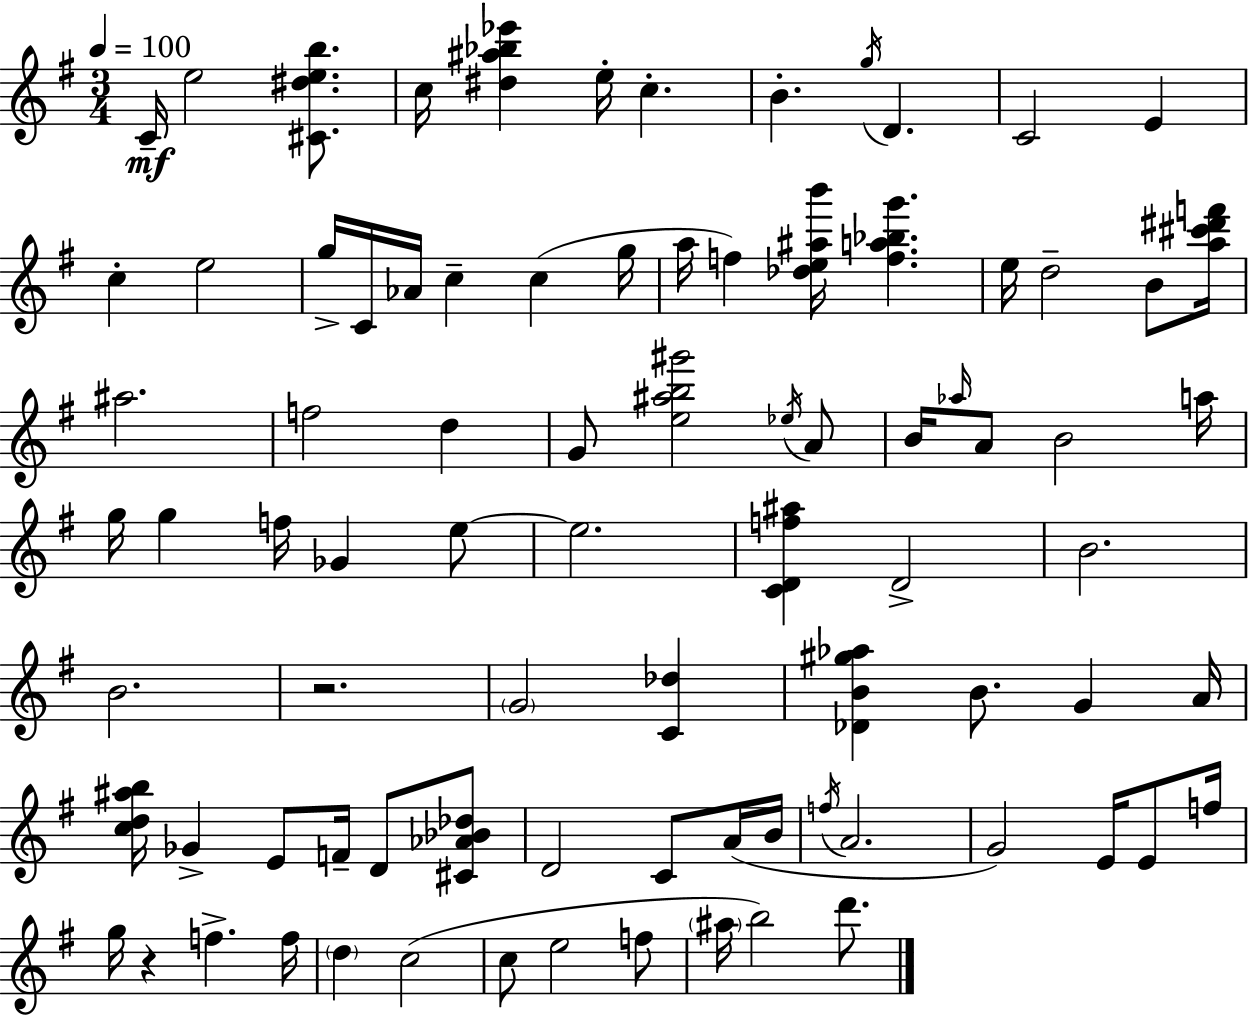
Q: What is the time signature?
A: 3/4